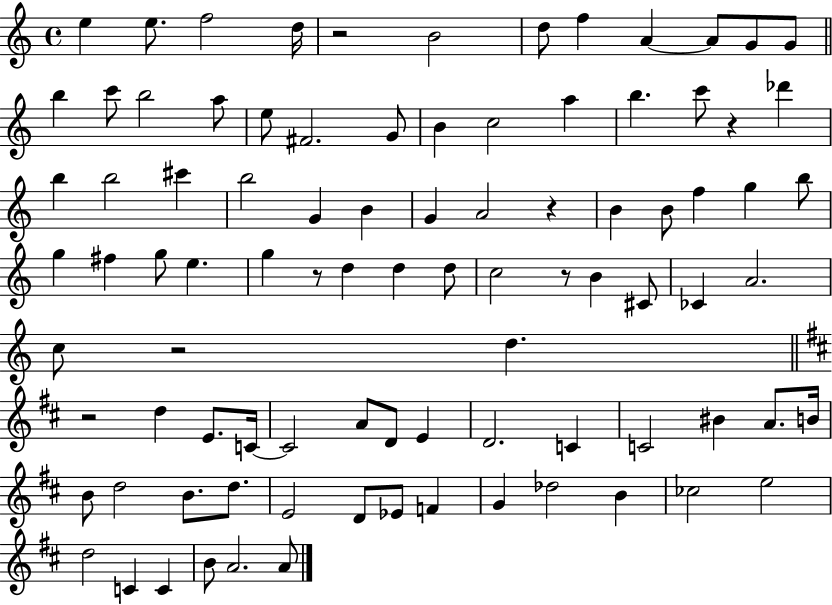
X:1
T:
M:C
L:1/8
K:C
e2 e3/2 f4 d/2 | z4 B4 | d f2 A2- A G G ||
K:C
b2 c' b4 a | e ^F6 G | B2 c4 a2 | b3 c' z2 _d'2 |
b2 b4 ^c'2 | b4 G2 B2 | G2 A4 z2 | B2 B f2 g2 b |
g2 ^f2 g e3 | g2 z d2 d2 d | c4 z B2 ^C | _C2 A6 |
c z4 d3 ||
K:D
z4 d2 E3/2 =C/2- | =C4 A D E2 | D6 =C2 | =C4 ^B2 A3/2 =B/2 |
B d4 B3/2 d3/2 | E4 D _E =F2 | G2 _d4 B2 | _c4 e4 |
d4 =C2 =C2 | B A6 A |]